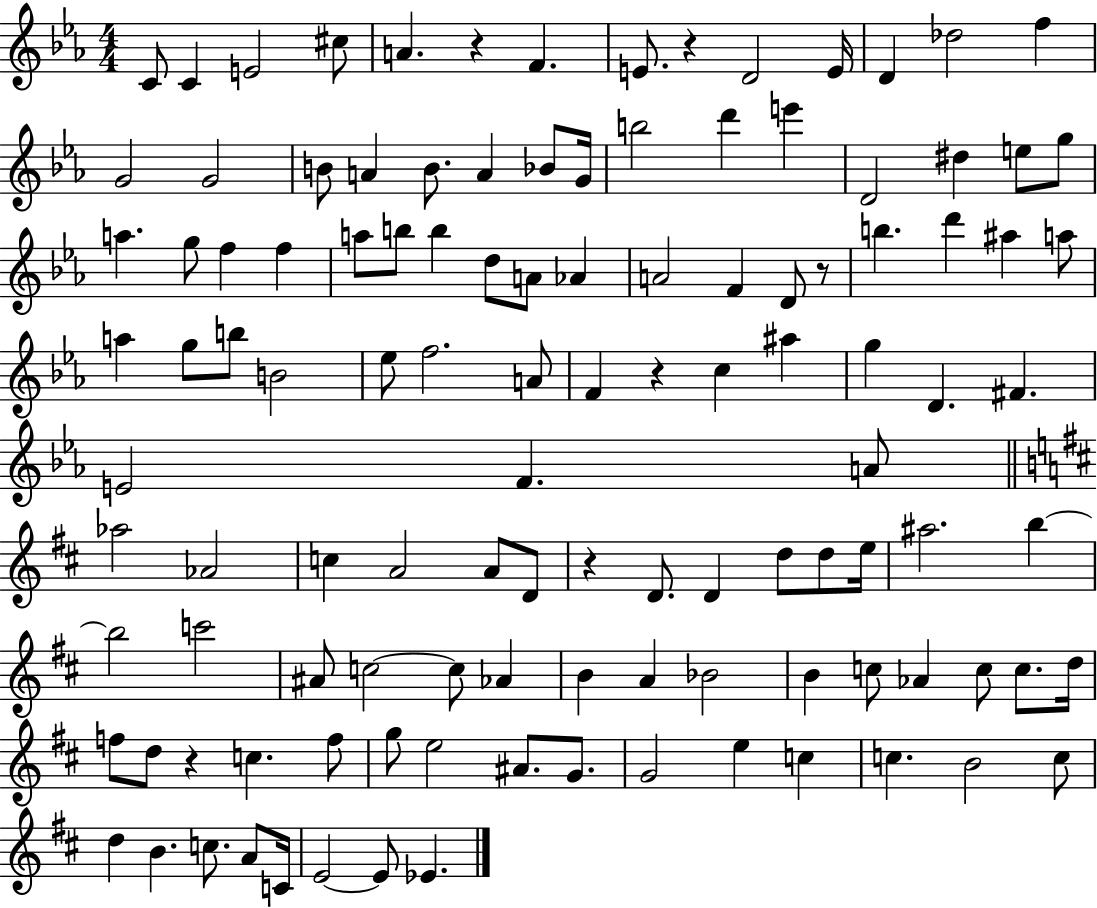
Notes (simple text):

C4/e C4/q E4/h C#5/e A4/q. R/q F4/q. E4/e. R/q D4/h E4/s D4/q Db5/h F5/q G4/h G4/h B4/e A4/q B4/e. A4/q Bb4/e G4/s B5/h D6/q E6/q D4/h D#5/q E5/e G5/e A5/q. G5/e F5/q F5/q A5/e B5/e B5/q D5/e A4/e Ab4/q A4/h F4/q D4/e R/e B5/q. D6/q A#5/q A5/e A5/q G5/e B5/e B4/h Eb5/e F5/h. A4/e F4/q R/q C5/q A#5/q G5/q D4/q. F#4/q. E4/h F4/q. A4/e Ab5/h Ab4/h C5/q A4/h A4/e D4/e R/q D4/e. D4/q D5/e D5/e E5/s A#5/h. B5/q B5/h C6/h A#4/e C5/h C5/e Ab4/q B4/q A4/q Bb4/h B4/q C5/e Ab4/q C5/e C5/e. D5/s F5/e D5/e R/q C5/q. F5/e G5/e E5/h A#4/e. G4/e. G4/h E5/q C5/q C5/q. B4/h C5/e D5/q B4/q. C5/e. A4/e C4/s E4/h E4/e Eb4/q.